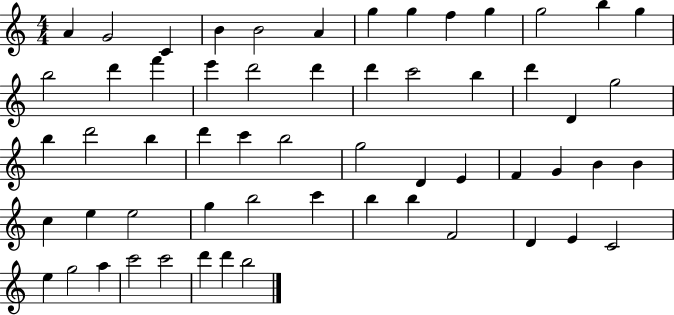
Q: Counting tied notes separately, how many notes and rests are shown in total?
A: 58